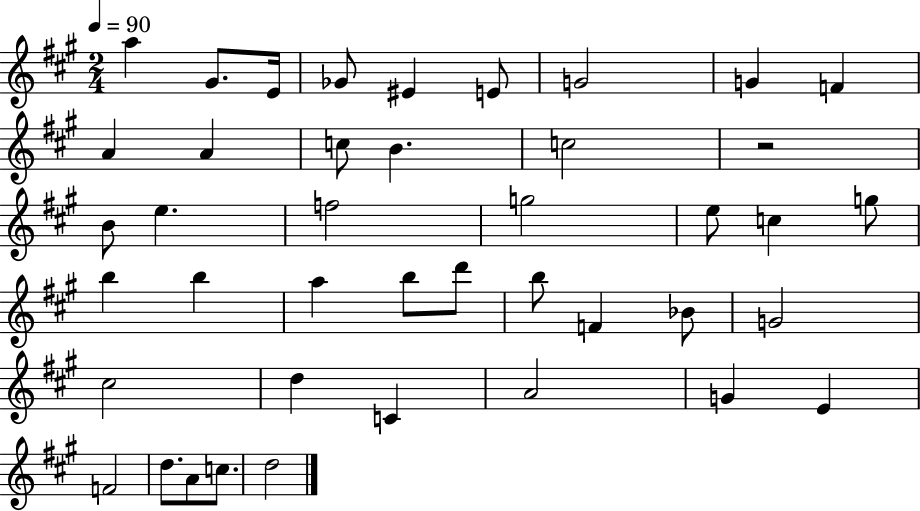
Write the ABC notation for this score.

X:1
T:
M:2/4
L:1/8
Q:1/4=90
K:A
a2 G3/2 E/2 | _G ^E2 =E | =G4 | =G2 =F2 |
A2 A2 | =c B3 | =c4 | z4 |
B e3 | =f4 | =g4 | e =c2 =g |
b2 b2 | a2 b d' | b =F2 _B | =G4 |
c4 | d2 =C2 | A4 | =G2 E2 |
=F4 | d3/2 A =c3/2 | d4 |]